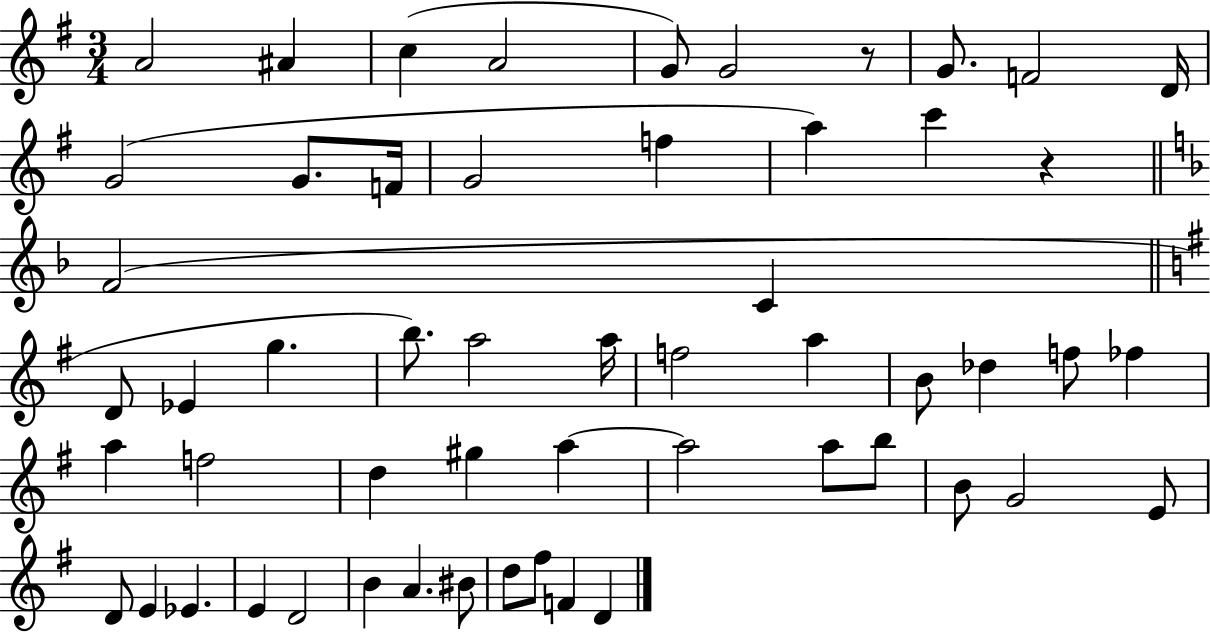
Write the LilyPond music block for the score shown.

{
  \clef treble
  \numericTimeSignature
  \time 3/4
  \key g \major
  a'2 ais'4 | c''4( a'2 | g'8) g'2 r8 | g'8. f'2 d'16 | \break g'2( g'8. f'16 | g'2 f''4 | a''4) c'''4 r4 | \bar "||" \break \key f \major f'2( c'4 | \bar "||" \break \key e \minor d'8 ees'4 g''4. | b''8.) a''2 a''16 | f''2 a''4 | b'8 des''4 f''8 fes''4 | \break a''4 f''2 | d''4 gis''4 a''4~ | a''2 a''8 b''8 | b'8 g'2 e'8 | \break d'8 e'4 ees'4. | e'4 d'2 | b'4 a'4. bis'8 | d''8 fis''8 f'4 d'4 | \break \bar "|."
}